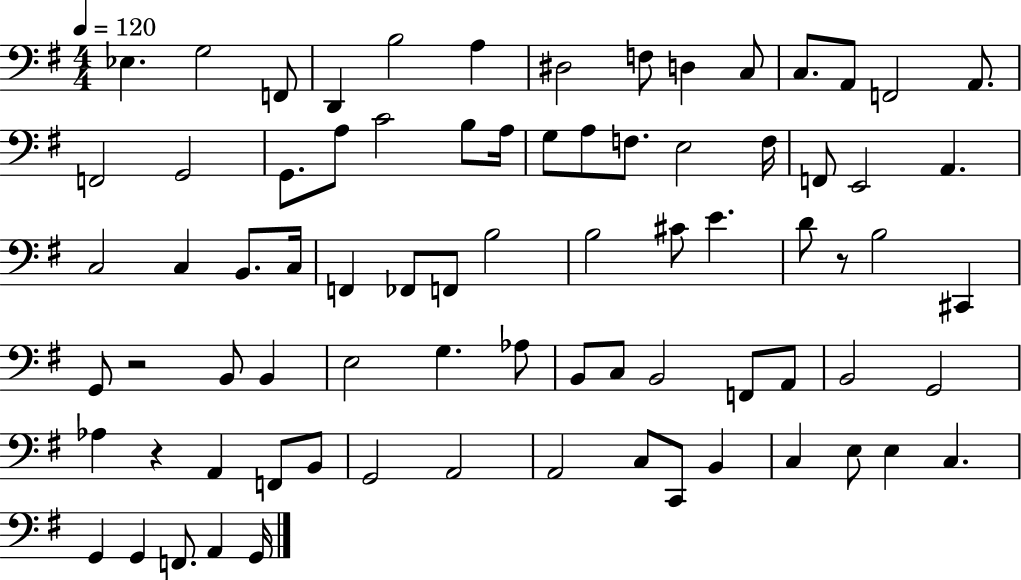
X:1
T:
M:4/4
L:1/8
Q:1/4=120
K:G clef=bass
_E,3 G,4 =F,, | D,,2 B,4 A,2 | ^D,4 =F, =D,2 C, | C,3/2 A,, =F,,4 A,,3/2 |
=F,,4 G,,4 | G,,3/2 A, C4 B, A,/2 | G, A, =F,3/2 E,4 =F,/2 | =F,, E,,4 A,,3 |
C,4 C,2 B,,3/2 C,/2 | =F,,2 _F,, =F,, B,4 | B,4 ^C E3 | D z B,4 ^C,,2 |
G,, z4 B,, B,,2 | E,4 G,3 _A, | B,, C, B,,4 =F,, A,, | B,,4 G,,4 |
_A,2 z2 =A,,2 =F,, B,, | G,,4 A,,4 | A,,4 C, C,, B,,2 | C,2 E, E,2 C,3 |
G,,2 G,,2 =F,,3/2 A,,2 G,,/2 |]